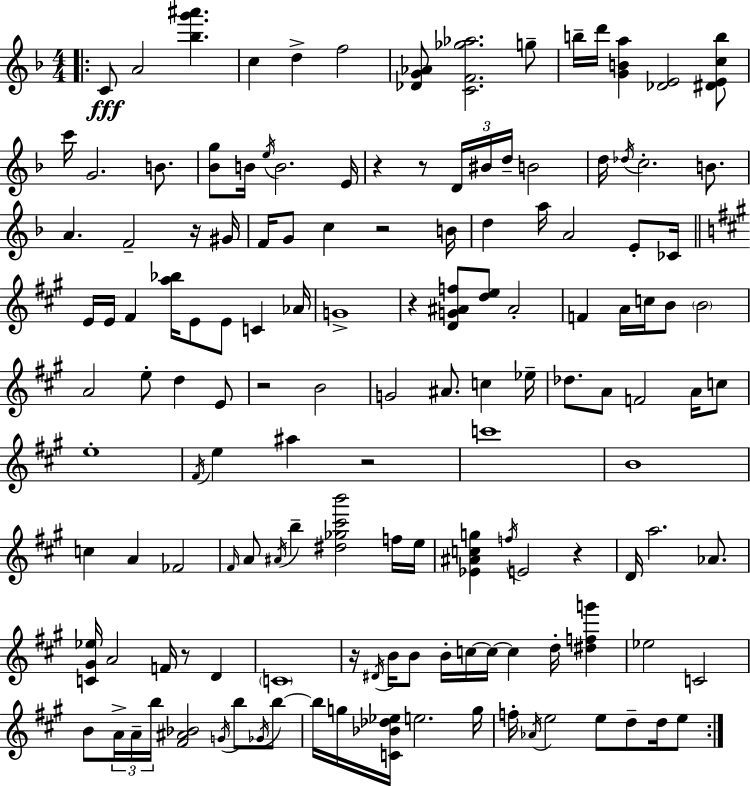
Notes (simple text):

C4/e A4/h [Bb5,G6,A#6]/q. C5/q D5/q F5/h [Db4,G4,Ab4]/e [C4,F4,Gb5,Ab5]/h. G5/e B5/s D6/s [G4,B4,A5]/q [Db4,E4]/h [D#4,E4,C5,B5]/e C6/s G4/h. B4/e. [Bb4,G5]/e B4/s {E5/s} B4/h. E4/s R/q R/e 3(D4/s B#4/s D5/s) B4/h D5/s {Db5/s} C5/h. B4/e. A4/q. F4/h R/s G#4/s F4/s G4/e C5/q R/h B4/s D5/q A5/s A4/h E4/e Cb4/s E4/s E4/s F#4/q [A5,Bb5]/s E4/e E4/e C4/q Ab4/s G4/w R/q [D4,G4,A#4,F5]/e [D5,E5]/e A#4/h F4/q A4/s C5/s B4/e B4/h A4/h E5/e D5/q E4/e R/h B4/h G4/h A#4/e. C5/q Eb5/s Db5/e. A4/e F4/h A4/s C5/e E5/w {F#4/s} E5/q A#5/q R/h C6/w B4/w C5/q A4/q Fb4/h {F#4/s} A4/e {A#4/s} B5/q [D#5,Gb5,C#6,B6]/h F5/s E5/s [Eb4,A#4,C5,G5]/q {F5/s} E4/h R/q D4/s A5/h. Ab4/e. [C4,G#4,Eb5]/s A4/h F4/s R/e D4/q C4/w R/s {D#4/s} B4/s B4/e B4/s C5/s C5/s C5/q D5/s [D#5,F5,G6]/q Eb5/h C4/h B4/e 3(A4/s A4/s B5/s) [F#4,A#4,Bb4]/h {G4/s} B5/e {Gb4/s} B5/e B5/s G5/s [C4,Bb4,Db5,Eb5]/s E5/h. G5/s F5/s {Ab4/s} E5/h E5/e D5/e D5/s E5/e